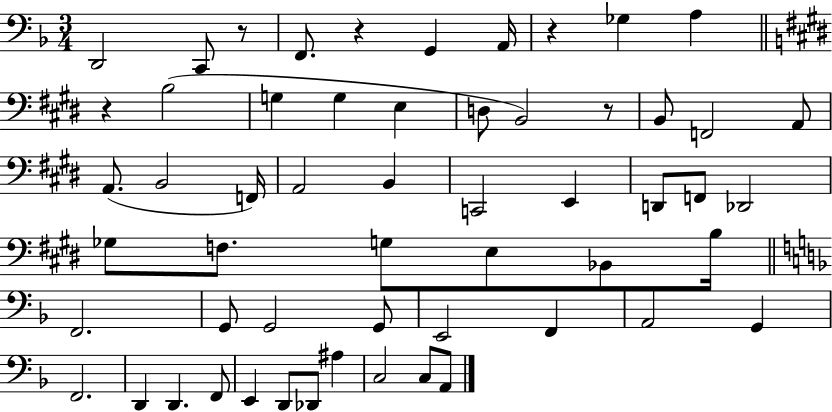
X:1
T:
M:3/4
L:1/8
K:F clef=bass
D,,4 C,, z | F,,3/2 z2 G,,2 A,,/2 | z2 _G,2 A,2 ||
K:E clef=bass
z2 (B,4 | =G,2 =G,2 E,2 | =D, B,,4) z | B,, =F,,4 A,, |
(A,,3/2 B,,4 =F,,/2) | A,,4 B,,2 | =C,,4 E,,2 | =D,, =F,, _D,,4 |
_G, =F,3/2 =G, E, _B,, =B,/2 ||
K:Dm clef=bass
F,,6 | G,, G,,4 G,, | E,,4 F,,2 | A,,4 G,,2 |
F,,6 | D,,2 D,,3 F,, | E,,2 D,, _D,, ^A,2 | C,4 C, A,, |]